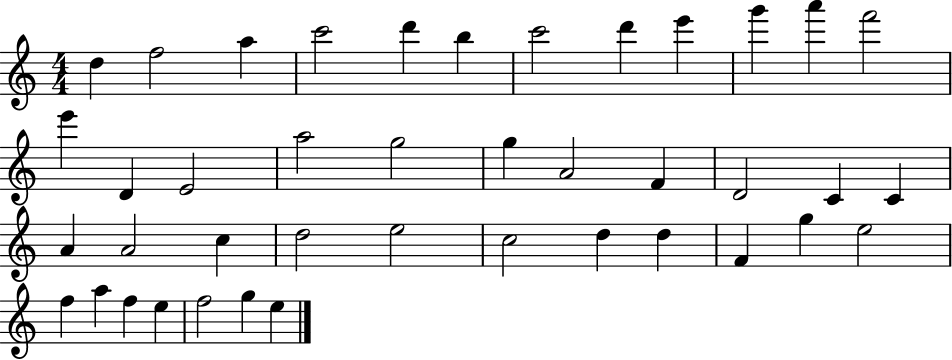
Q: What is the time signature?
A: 4/4